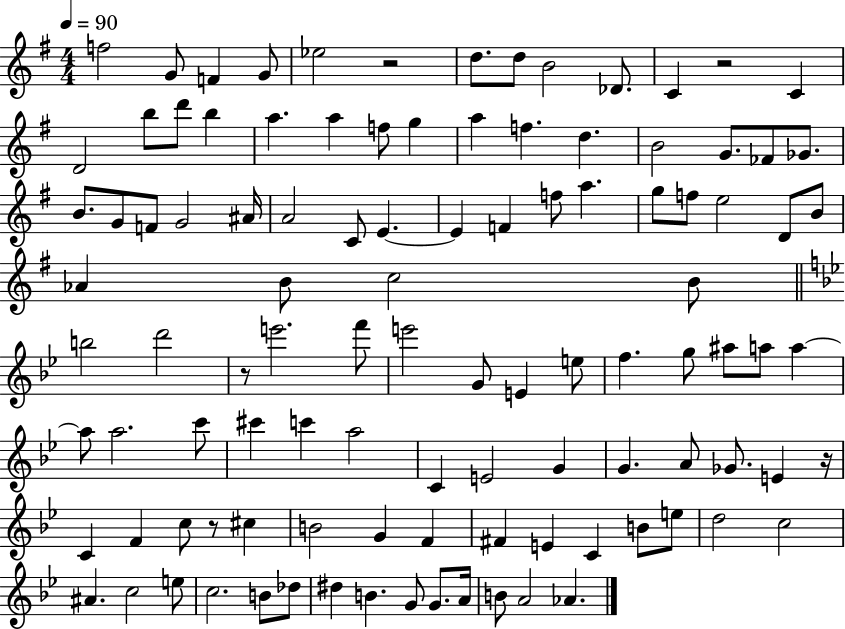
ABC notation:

X:1
T:
M:4/4
L:1/8
Q:1/4=90
K:G
=f4 G =F2 G | _e4 z4 | d3/2 d B4 _D3/2 | C2 z4 C2 |
D4 b d' b2 | a3 a2 =f g2 | a2 =f3 d3 | B4 G3/2 _F _G3/2 |
B3/2 G =F G4 ^A/2 | A4 C E3- | E2 =F2 =f a3 | g =f e4 D B |
_A2 B c4 B ||
K:Gm
=b4 d'4 | z =e'6 f' | =e'4 G =E2 =e | f3 g ^a =a =a2- |
a a6 c' | ^c'2 =c'2 a4 | C2 =E4 G2 | G3 A _G3/2 =E2 z/2 |
C2 F2 c z ^c2 | =B4 G2 F2 | ^F2 =E2 C2 =B =e | d4 c4 |
^A3 c4 =e | c6 =B _d | ^d2 =B3 G G3/2 A/2 | =B A4 _A3 |]